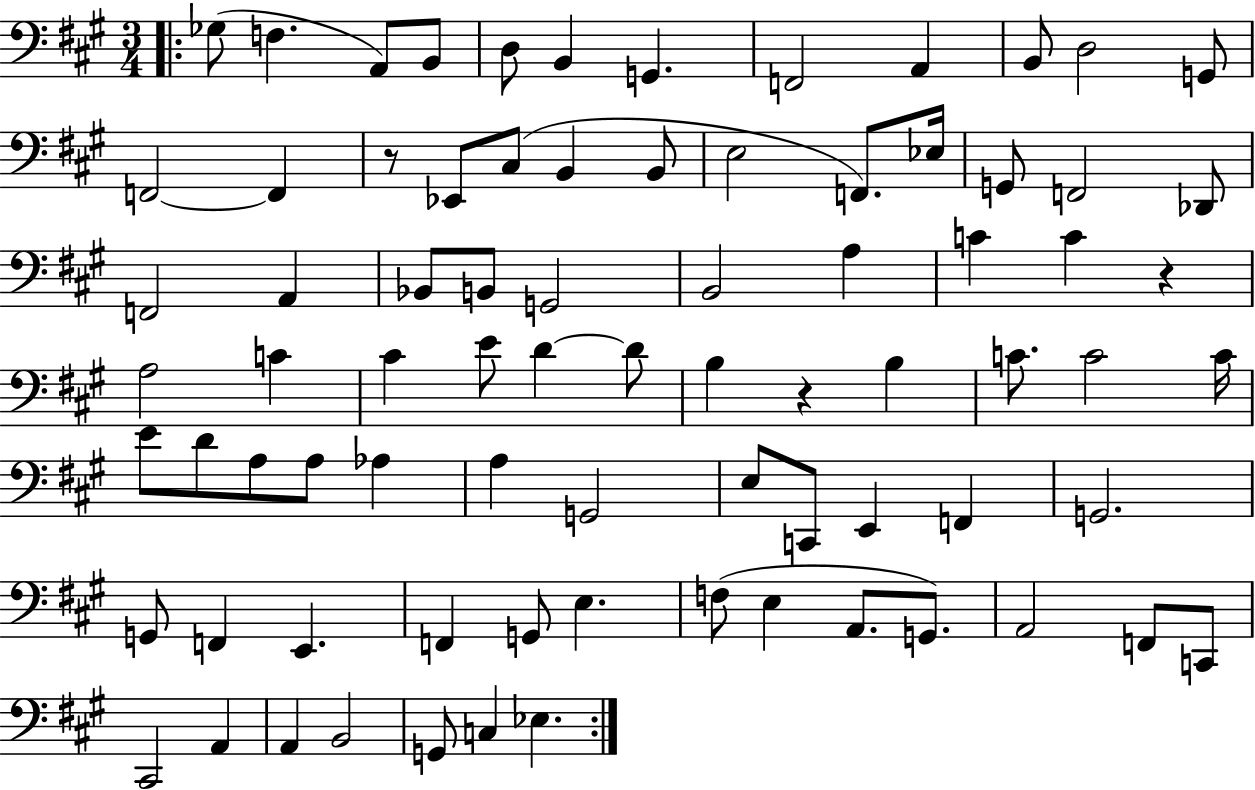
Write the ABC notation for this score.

X:1
T:
M:3/4
L:1/8
K:A clef=bass
|: (_G, =F,3 A,,) B,, | D, B,,2 =G,,3 | =F,,4 A,,2 | B,, D,4 =G,, |
=F,,4- =F,,2 | z _E,, (C, B,,2 B,, | E,4 =F,,3/2) _E,/2 | =G,, =F,,4 _D,, |
=F,,4 A,,2 | _B,, =B,, =G,,4 | B,,4 A,2 | =C2 =C2 z2 |
A,4 =C2 | C2 E D2- D | B,2 z2 B,2 | =C3/2 =C4 =C/2 |
E D A, A, _A,2 | A,2 =G,,4 | E, =C,, E,,2 =F,,2 | =G,,6 |
=G,, =F,,2 E,,3 | =F,,2 =G,, E,3 | (=F, E,2 A,,3/2 =G,,3/2) | A,,4 =F,, =C,, |
C,,4 A,,2 | A,,2 B,,4 | =G,, =C,2 _E,3 :|